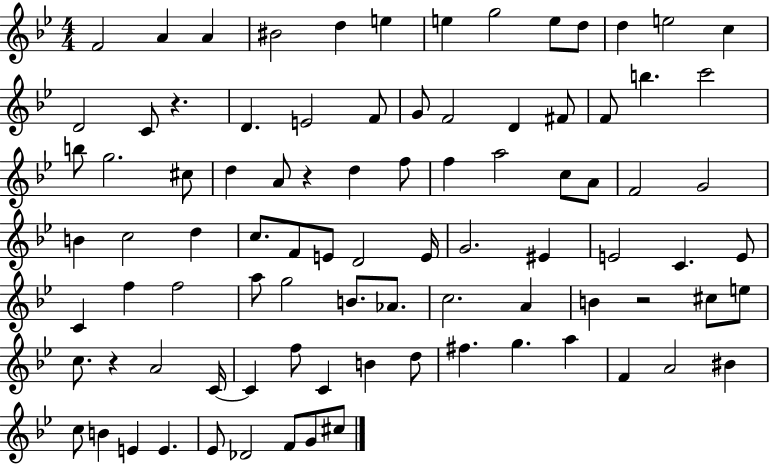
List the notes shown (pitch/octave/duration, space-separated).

F4/h A4/q A4/q B#4/h D5/q E5/q E5/q G5/h E5/e D5/e D5/q E5/h C5/q D4/h C4/e R/q. D4/q. E4/h F4/e G4/e F4/h D4/q F#4/e F4/e B5/q. C6/h B5/e G5/h. C#5/e D5/q A4/e R/q D5/q F5/e F5/q A5/h C5/e A4/e F4/h G4/h B4/q C5/h D5/q C5/e. F4/e E4/e D4/h E4/s G4/h. E#4/q E4/h C4/q. E4/e C4/q F5/q F5/h A5/e G5/h B4/e. Ab4/e. C5/h. A4/q B4/q R/h C#5/e E5/e C5/e. R/q A4/h C4/s C4/q F5/e C4/q B4/q D5/e F#5/q. G5/q. A5/q F4/q A4/h B#4/q C5/e B4/q E4/q E4/q. Eb4/e Db4/h F4/e G4/e C#5/e